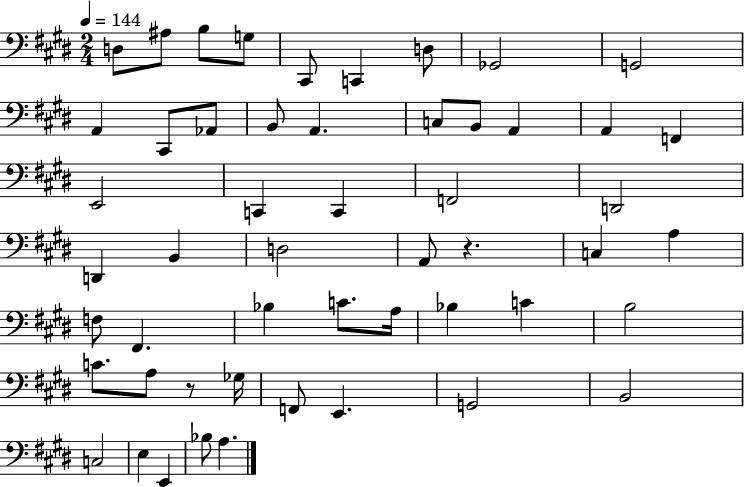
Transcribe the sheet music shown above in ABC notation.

X:1
T:
M:2/4
L:1/8
Q:1/4=144
K:E clef=bass
=D, ^A, B, =G, | C,, =C,,2 =D, | _G,,4 | =G,,4 |
A,,2 C,, _A,, | B,, A,,3 | =C, B,, A,,2 | A,,2 =F,,2 |
E,,4 | =C,,2 =C,,2 | =F,,4 | =D,,4 |
=D,,2 B,,2 | =D,4 | A,, z3 | =C,2 A,2 |
=F, ^F,,3 | _B,2 =C3/2 A,/2 | _B,2 =C2 | B,4 |
=C3/2 A, z _G,/2 | =F,, E,,3 | =G,,4 | B,,4 |
=C,4 | E,2 E,,2 | _B, A,3 |]